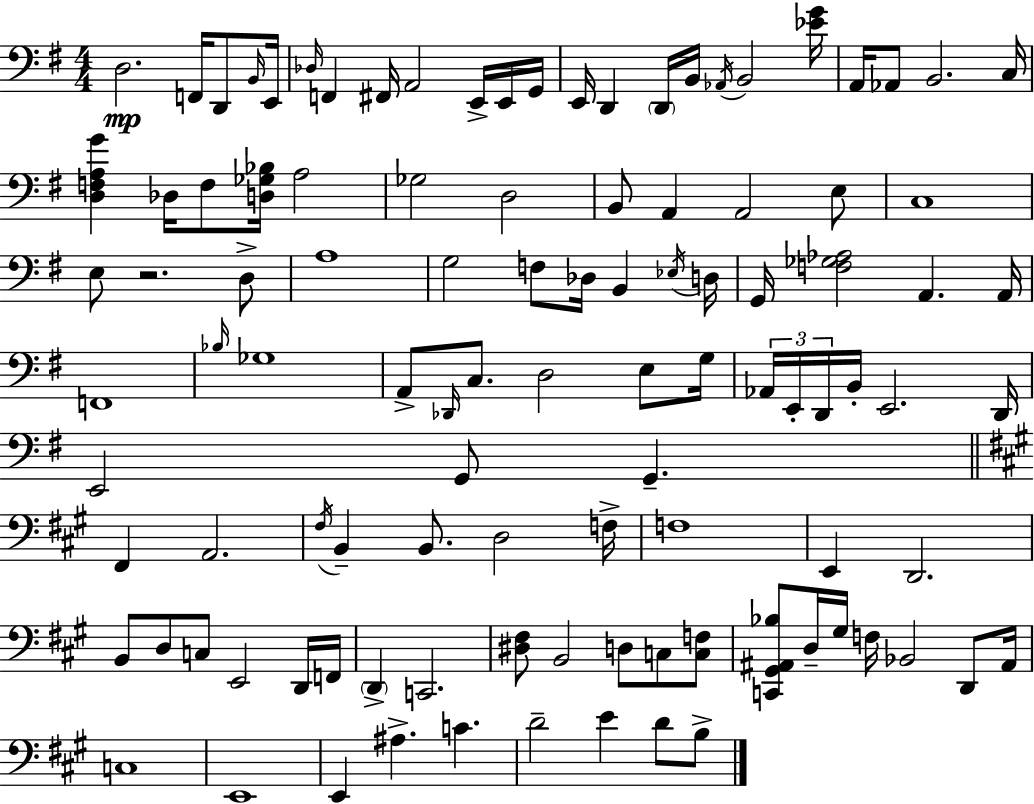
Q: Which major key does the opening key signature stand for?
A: G major